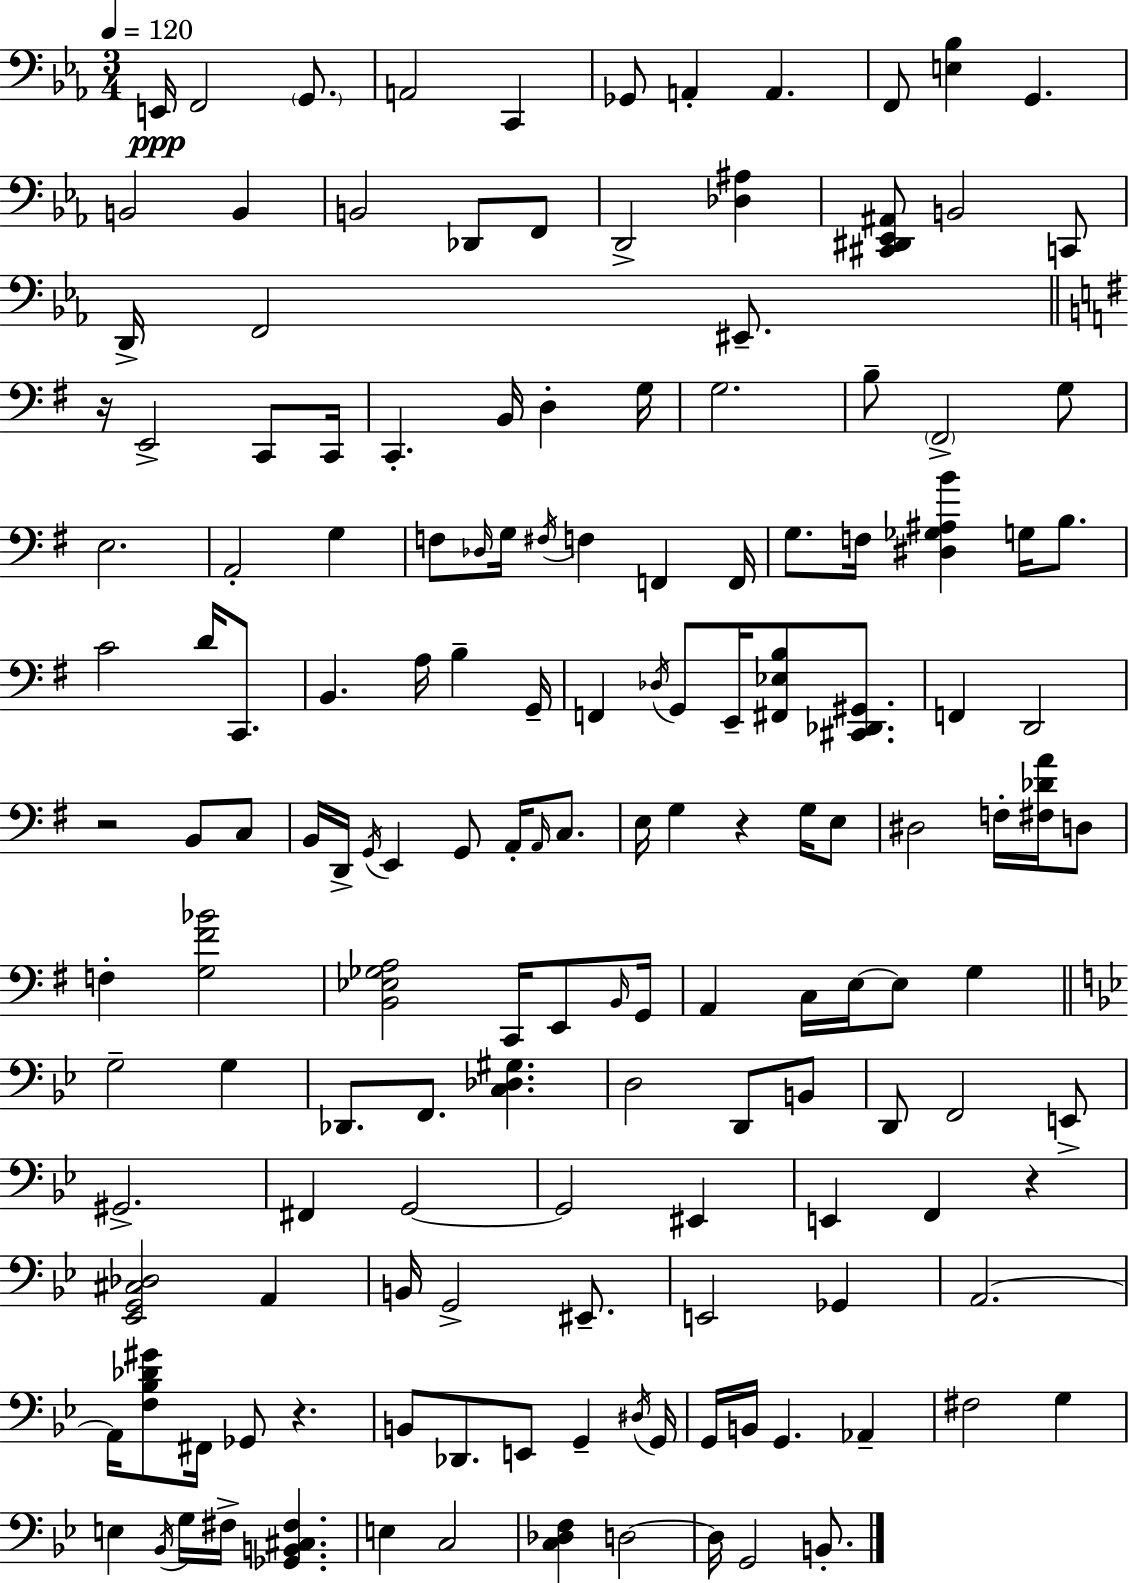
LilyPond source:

{
  \clef bass
  \numericTimeSignature
  \time 3/4
  \key c \minor
  \tempo 4 = 120
  e,16\ppp f,2 \parenthesize g,8. | a,2 c,4 | ges,8 a,4-. a,4. | f,8 <e bes>4 g,4. | \break b,2 b,4 | b,2 des,8 f,8 | d,2-> <des ais>4 | <cis, dis, ees, ais,>8 b,2 c,8 | \break d,16-> f,2 eis,8.-- | \bar "||" \break \key g \major r16 e,2-> c,8 c,16 | c,4.-. b,16 d4-. g16 | g2. | b8-- \parenthesize fis,2-> g8 | \break e2. | a,2-. g4 | f8 \grace { des16 } g16 \acciaccatura { fis16 } f4 f,4 f,16 | g8. f16 <dis ges ais b'>4 g16 b8. | \break c'2 d'16 c,8. | b,4. a16 b4-- g,16-- | f,4 \acciaccatura { des16 } g,8 e,16-- <fis, ees b>8 <cis, des, gis,>8. | f,4 d,2 | \break r2 b,8 c8 | b,16 d,16-> \acciaccatura { g,16 } e,4 g,8 a,16-. \grace { a,16 } c8. | e16 g4 r4 g16 e8 | dis2 f16-. <fis des' a'>16 d8 | \break f4-. <g fis' bes'>2 | <b, ees ges a>2 c,16 e,8 \grace { b,16 } g,16 | a,4 c16 e16~ e8 g4 | \bar "||" \break \key g \minor g2-- g4 | des,8. f,8. <c des gis>4. | d2 d,8 b,8 | d,8 f,2 e,8-> | \break gis,2.-> | fis,4 g,2~ | g,2 eis,4 | e,4 f,4 r4 | \break <ees, g, cis des>2 a,4 | b,16 g,2-> eis,8.-- | e,2 ges,4 | a,2.~ | \break a,16 <f bes des' gis'>8 fis,16 ges,8 r4. | b,8 des,8. e,8 g,4-- \acciaccatura { dis16 } g,16 | g,16 b,16 g,4. aes,4-- | fis2 g4 | \break e4 \acciaccatura { bes,16 } g16 fis16-> <ges, b, cis fis>4. | e4 c2 | <c des f>4 d2~ | d16 g,2 b,8.-. | \break \bar "|."
}